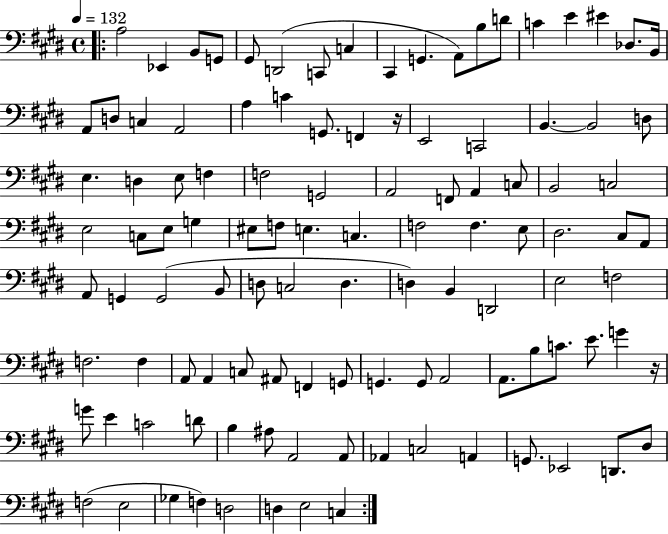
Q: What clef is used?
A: bass